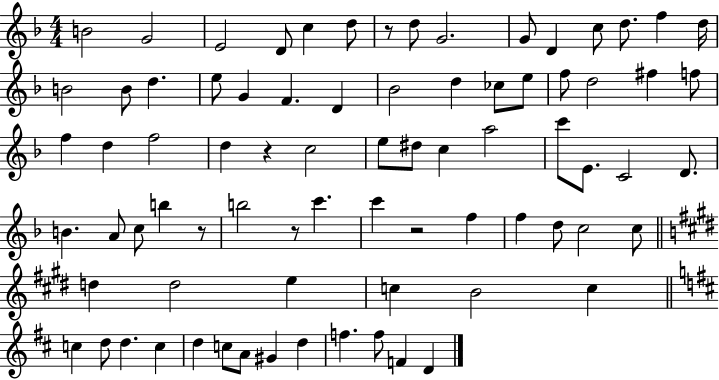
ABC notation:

X:1
T:
M:4/4
L:1/8
K:F
=B4 G4 | E4 D c2 d | z d G6 | G D2 c d3/2 f2 d/2 |
=B4 =B d3 | e G2 F3 D2 | B4 d2 _c e | f d4 ^f2 =f |
f2 d2 f4 | d2 z2 c4 | e ^d c2 a4 | c' E3/2 C4 D3/2 |
=B3 A c =b2 z | =b4 z c'3 | c'2 z4 f2 | f2 d c4 c ||
K:E
=d2 =d4 e2 | =c2 B4 =c2 ||
K:D
=c2 d d3 =c2 | d2 =c A ^G2 d2 | =f3 =f =F2 D2 |]